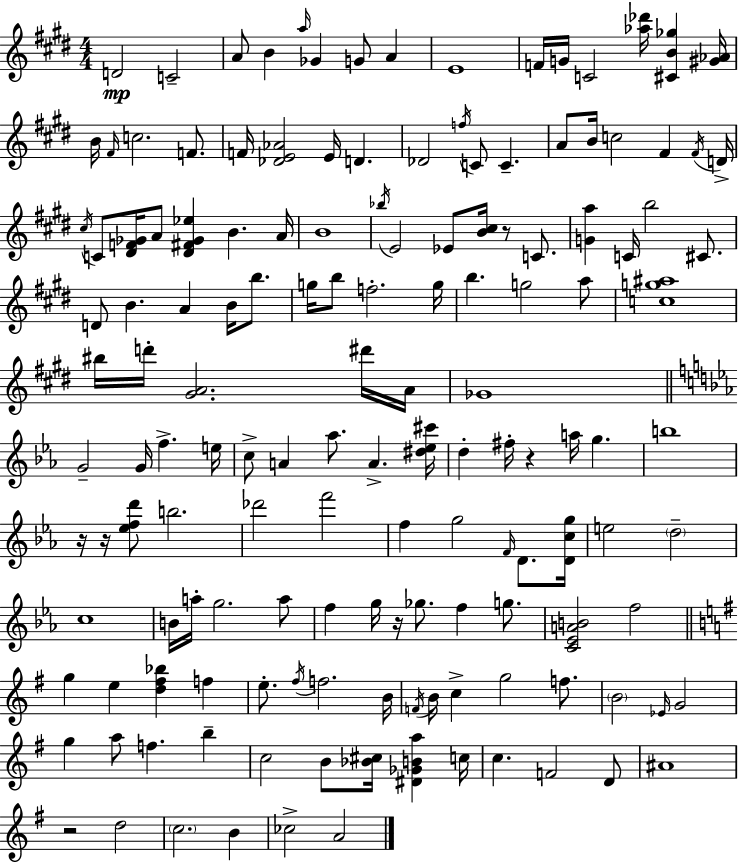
D4/h C4/h A4/e B4/q {A5/s} Gb4/q G4/e A4/q E4/w F4/s G4/s C4/h [Ab5,Db6]/s [C#4,B4,Gb5]/q [G#4,Ab4]/s B4/s {F#4/s} C5/h. F4/e. F4/s [Db4,E4,Ab4]/h E4/s D4/q. Db4/h {F5/s} C4/e C4/q. A4/e B4/s C5/h F#4/q {F#4/s} D4/s {C#5/s} C4/e [D#4,F4,Gb4]/s A4/e [D#4,F#4,Gb4,Eb5]/q B4/q. A4/s B4/w {Bb5/s} E4/h Eb4/e [B4,C#5]/s R/e C4/e. [G4,A5]/q C4/s B5/h C#4/e. D4/e B4/q. A4/q B4/s B5/e. G5/s B5/e F5/h. G5/s B5/q. G5/h A5/e [C5,G5,A#5]/w B#5/s D6/s [G#4,A4]/h. D#6/s A4/s Gb4/w G4/h G4/s F5/q. E5/s C5/e A4/q Ab5/e. A4/q. [D#5,Eb5,C#6]/s D5/q F#5/s R/q A5/s G5/q. B5/w R/s R/s [Eb5,F5,D6]/e B5/h. Db6/h F6/h F5/q G5/h {F4/s} D4/e. [D4,C5,G5]/s E5/h D5/h C5/w B4/s A5/s G5/h. A5/e F5/q G5/s R/s Gb5/e. F5/q G5/e. [C4,Eb4,A4,B4]/h F5/h G5/q E5/q [D5,F#5,Bb5]/q F5/q E5/e. {F#5/s} F5/h. B4/s {F4/s} B4/s C5/q G5/h F5/e. B4/h {Eb4/s} G4/h G5/q A5/e F5/q. B5/q C5/h B4/e [Bb4,C#5]/s [D#4,Gb4,B4,A5]/q C5/s C5/q. F4/h D4/e A#4/w R/h D5/h C5/h. B4/q Cb5/h A4/h